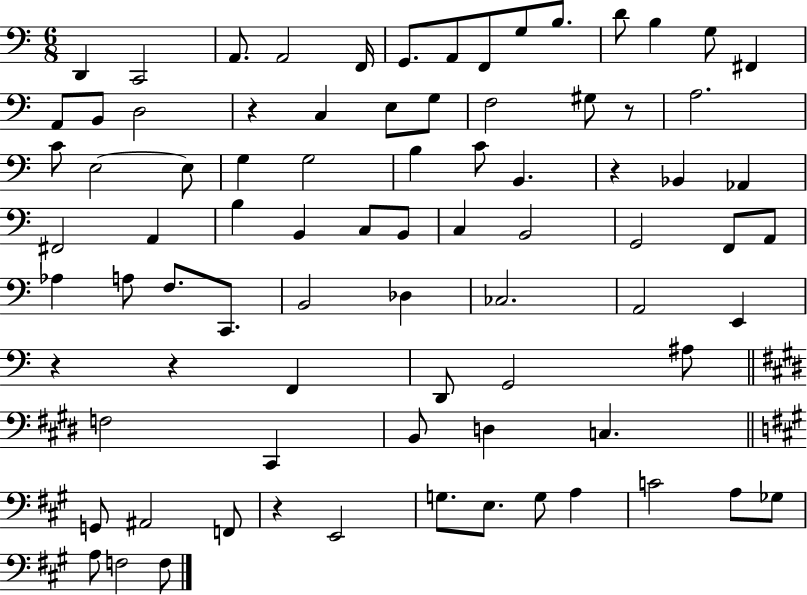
D2/q C2/h A2/e. A2/h F2/s G2/e. A2/e F2/e G3/e B3/e. D4/e B3/q G3/e F#2/q A2/e B2/e D3/h R/q C3/q E3/e G3/e F3/h G#3/e R/e A3/h. C4/e E3/h E3/e G3/q G3/h B3/q C4/e B2/q. R/q Bb2/q Ab2/q F#2/h A2/q B3/q B2/q C3/e B2/e C3/q B2/h G2/h F2/e A2/e Ab3/q A3/e F3/e. C2/e. B2/h Db3/q Cb3/h. A2/h E2/q R/q R/q F2/q D2/e G2/h A#3/e F3/h C#2/q B2/e D3/q C3/q. G2/e A#2/h F2/e R/q E2/h G3/e. E3/e. G3/e A3/q C4/h A3/e Gb3/e A3/e F3/h F3/e